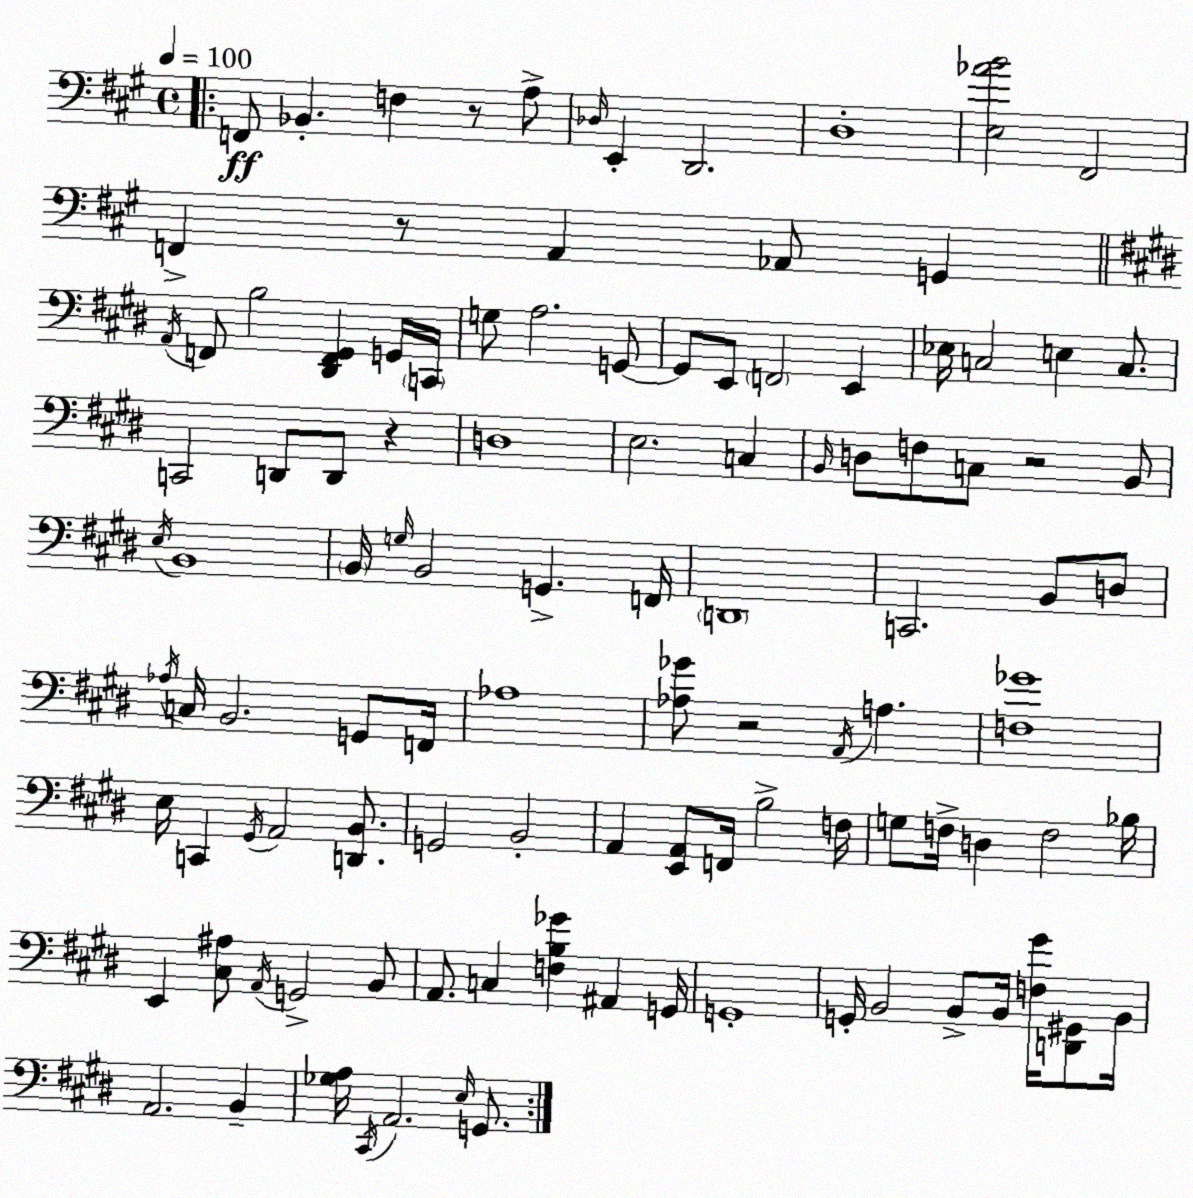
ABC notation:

X:1
T:
M:C
L:1/8
Q:1/4=100
K:A clef=bass
|: !ff!=F,, ._B,,3 =F,2 z !accent!A, | {_D,/2} .E,,2 =D,,6 | .D,8 | [E,_AB]4 F,,4 |
!accent!=F,,2 z A,,2 _A,, =G,,2 ||
K:E clef=bass
{/A,,/2} =F,, B,4 [D,,=F,,G,,]2 =G,,/2 =C,,/2 | =G, A,6 =G,,- | =G,, E,, =F,,4 E,,2 | _E,/2 =C,4 =E,2 =C,3/2 |
=C,,4 =D,, =D,, z2 | =D,8 | E,6 =C,2 | {B,,/2} =D, =F, =C, z4 B,, |
{/E,/2} B,,8 | B,,/2 {=G,/2} B,,4 !accent!=G,,3 =F,,/2 | =D,,8 | =C,,6 B,, =D, |
{/_A,/2} =C,/2 B,,6 =G,, =F,,/2 | _A,8 | [_A,_G] z4 {/=A,,/2} =A,3 | [=F,_G]8 |
E,/2 =C,,2 {/G,,/2} A,,4 [=D,,B,,]3/2 | =G,,4 .B,,4 | A,,2 [E,,A,,] =F,,/2 !accent!B,4 =F,/2 | =G, !accent!=F,/2 =D,2 =F,4 _B,/2 |
E,,2 [C,^A,] {/=A,,/2} !accent!=G,,4 B,, | A,,3/2 =C,2 [=F,B,_G]2 ^A,,2 =G,,/2 | .=G,,8 | .=G,,/2 B,,4 !accent!B,, B,,/2 [=F,^G]/2 [=D,,^G,,] B,,/2 |
A,,6 !tenuto!B,,2 | [_G,A,]/2 {/C,,/2} A,,6 {E,/2} =G,,3/2 :|